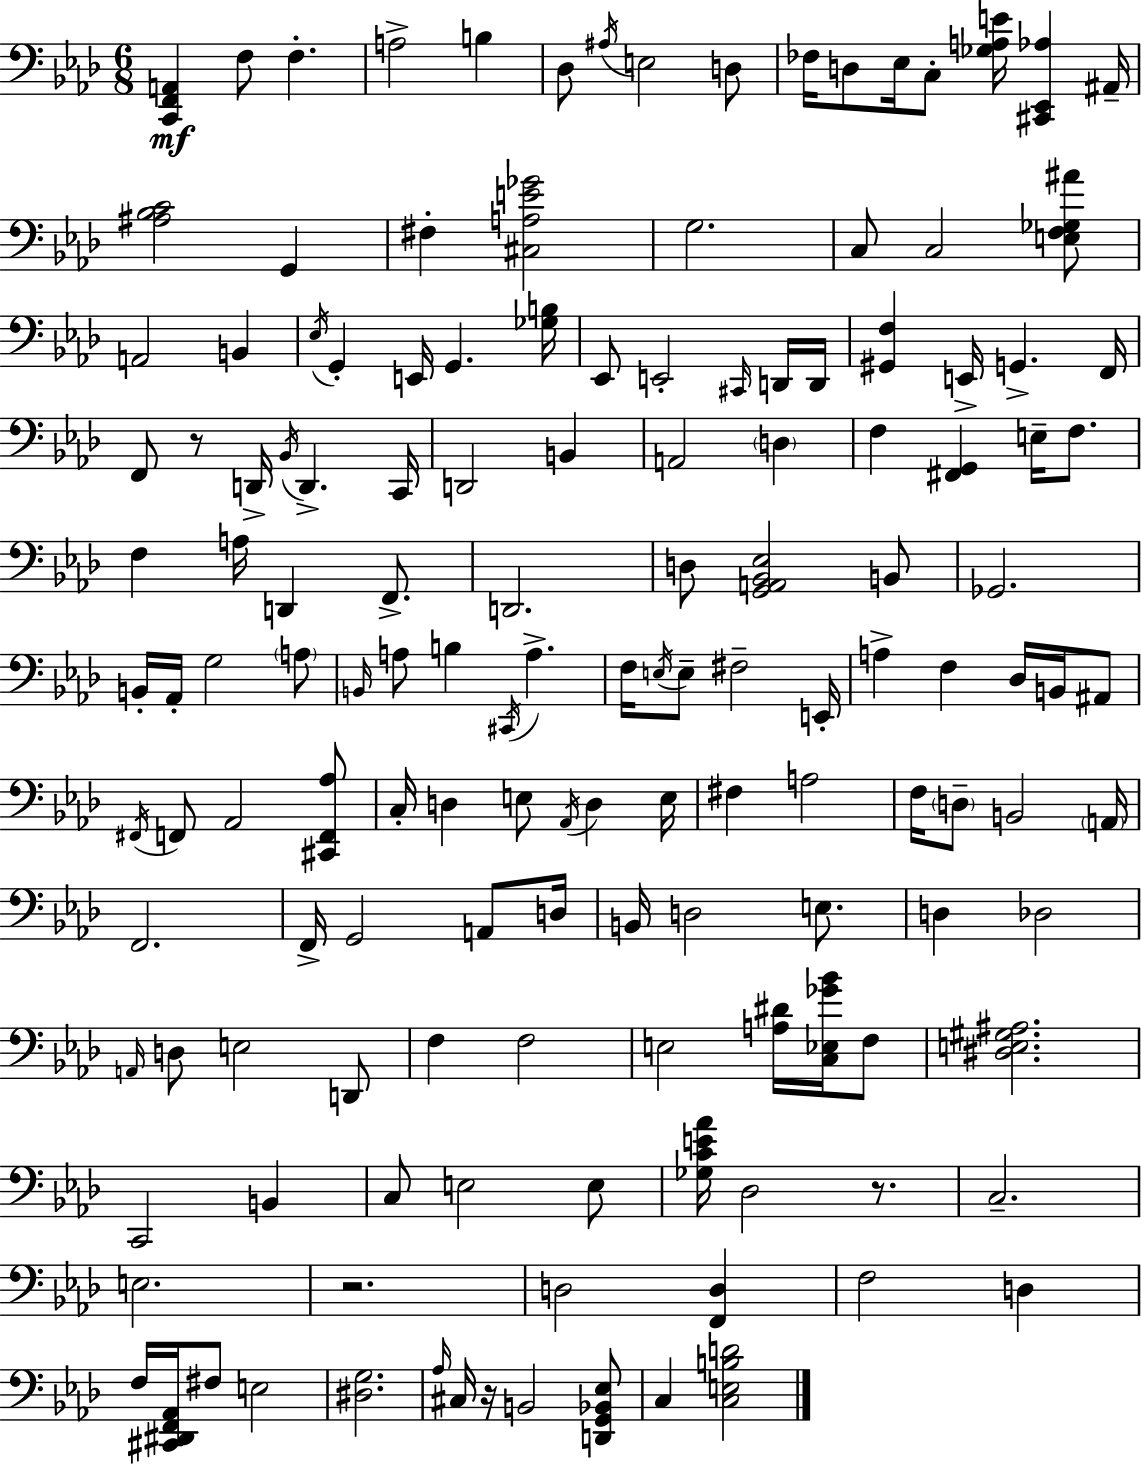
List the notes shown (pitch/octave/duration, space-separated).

[C2,F2,A2]/q F3/e F3/q. A3/h B3/q Db3/e {A#3/s} E3/h D3/e Fb3/s D3/e Eb3/s C3/e [Gb3,A3,E4]/s [C#2,Eb2,Ab3]/q A#2/s [A#3,Bb3,C4]/h G2/q F#3/q [C#3,A3,E4,Gb4]/h G3/h. C3/e C3/h [E3,F3,Gb3,A#4]/e A2/h B2/q {Eb3/s} G2/q E2/s G2/q. [Gb3,B3]/s Eb2/e E2/h {C#2/s} D2/s D2/s [G#2,F3]/q E2/s G2/q. F2/s F2/e R/e D2/s {Bb2/s} D2/q. C2/s D2/h B2/q A2/h D3/q F3/q [F#2,G2]/q E3/s F3/e. F3/q A3/s D2/q F2/e. D2/h. D3/e [G2,A2,Bb2,Eb3]/h B2/e Gb2/h. B2/s Ab2/s G3/h A3/e {B2/s} A3/e B3/q {C#2/s} A3/q. F3/s {E3/s} E3/e F#3/h E2/s A3/q F3/q Db3/s B2/s A#2/e {F#2/s} F2/e Ab2/h [C#2,F2,Ab3]/e C3/s D3/q E3/e {Ab2/s} D3/q E3/s F#3/q A3/h F3/s D3/e B2/h A2/s F2/h. F2/s G2/h A2/e D3/s B2/s D3/h E3/e. D3/q Db3/h {A2/s} D3/e E3/h D2/e F3/q F3/h E3/h [A3,D#4]/s [C3,Eb3,Gb4,Bb4]/s F3/e [D#3,E3,G#3,A#3]/h. C2/h B2/q C3/e E3/h E3/e [Gb3,C4,E4,Ab4]/s Db3/h R/e. C3/h. E3/h. R/h. D3/h [F2,D3]/q F3/h D3/q F3/s [C#2,D#2,F2,Ab2]/s F#3/e E3/h [D#3,G3]/h. {Ab3/s} C#3/s R/s B2/h [D2,G2,Bb2,Eb3]/e C3/q [C3,E3,B3,D4]/h